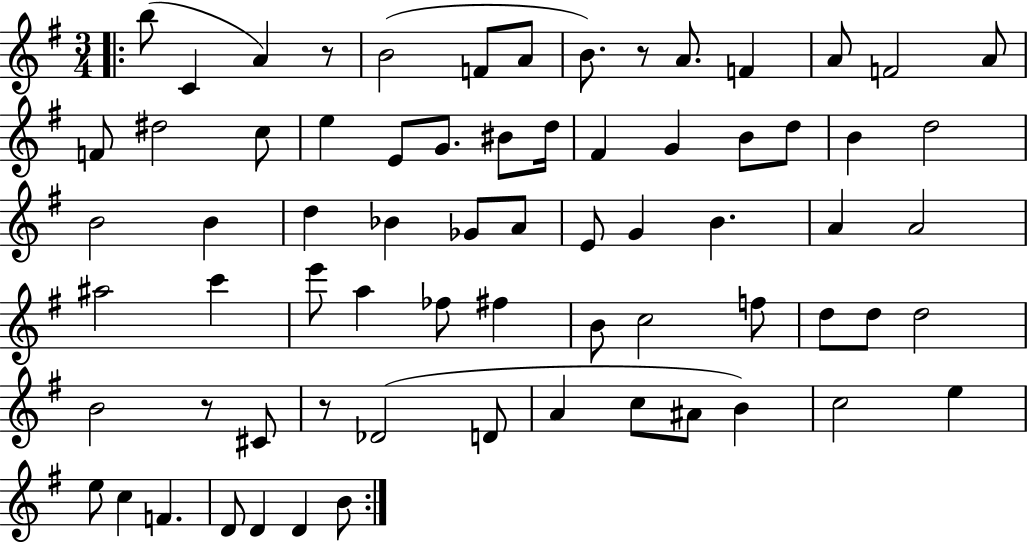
{
  \clef treble
  \numericTimeSignature
  \time 3/4
  \key g \major
  \repeat volta 2 { \bar ".|:" b''8( c'4 a'4) r8 | b'2( f'8 a'8 | b'8.) r8 a'8. f'4 | a'8 f'2 a'8 | \break f'8 dis''2 c''8 | e''4 e'8 g'8. bis'8 d''16 | fis'4 g'4 b'8 d''8 | b'4 d''2 | \break b'2 b'4 | d''4 bes'4 ges'8 a'8 | e'8 g'4 b'4. | a'4 a'2 | \break ais''2 c'''4 | e'''8 a''4 fes''8 fis''4 | b'8 c''2 f''8 | d''8 d''8 d''2 | \break b'2 r8 cis'8 | r8 des'2( d'8 | a'4 c''8 ais'8 b'4) | c''2 e''4 | \break e''8 c''4 f'4. | d'8 d'4 d'4 b'8 | }
}